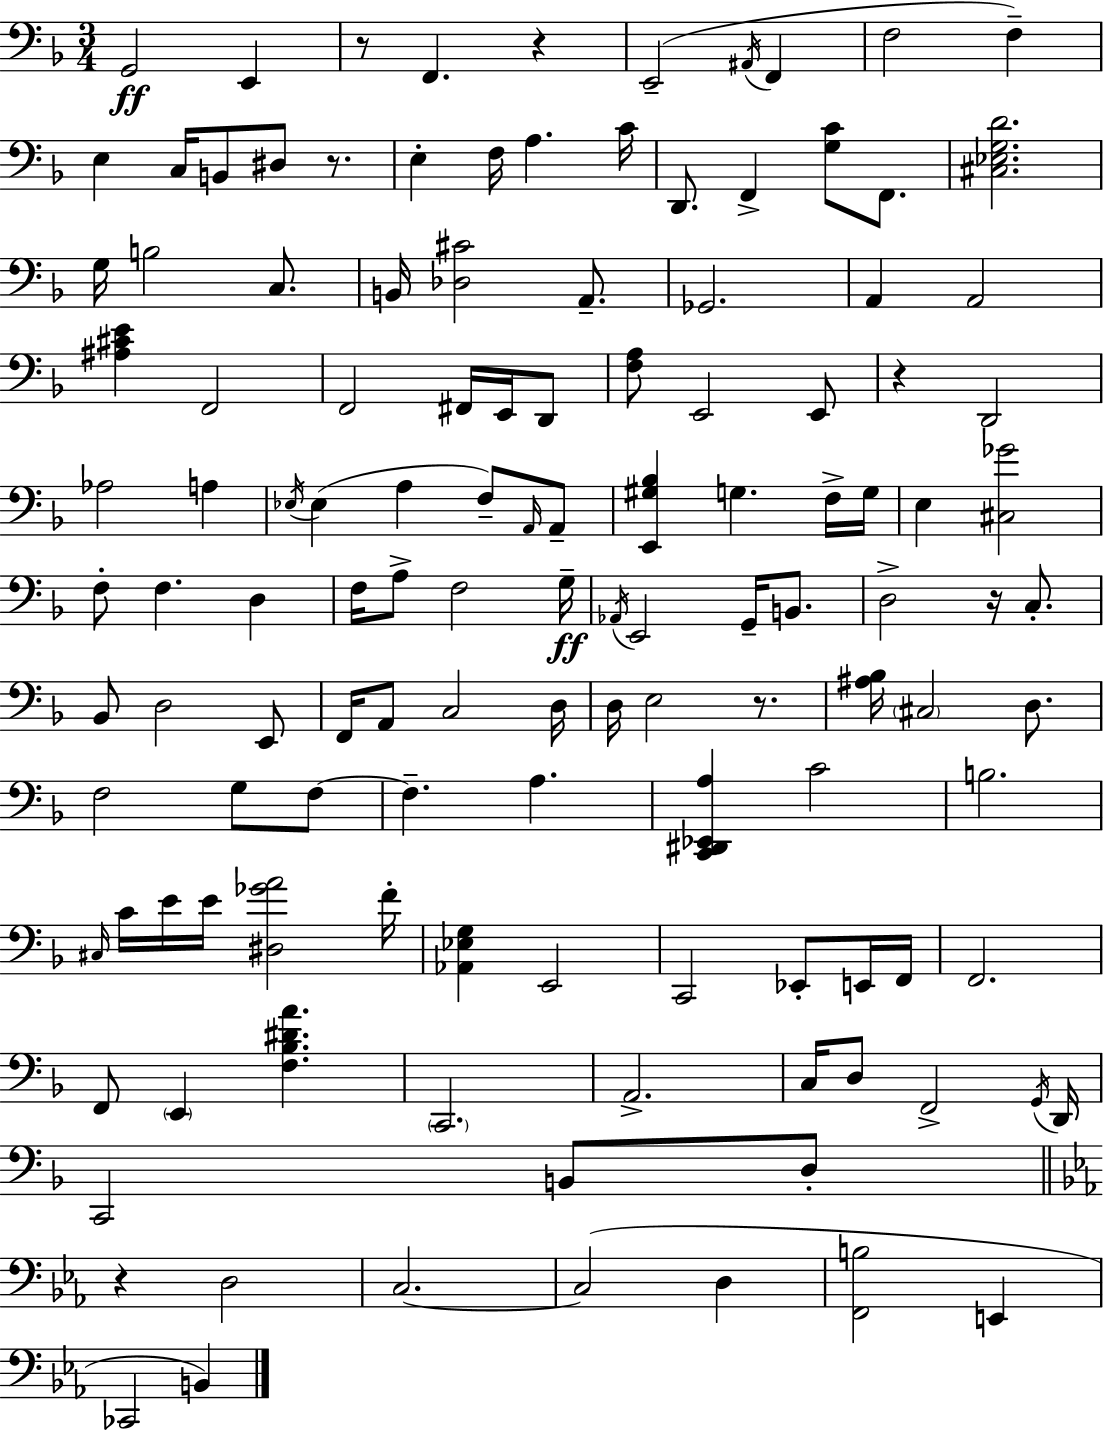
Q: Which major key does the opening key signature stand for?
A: F major